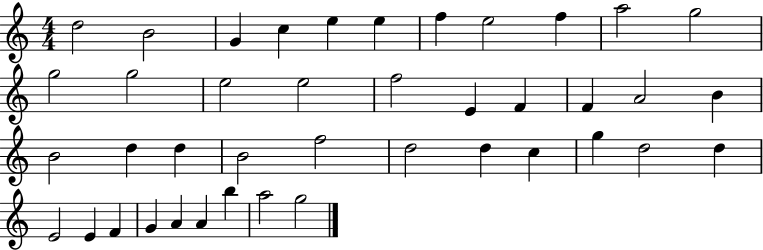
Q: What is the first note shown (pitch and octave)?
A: D5